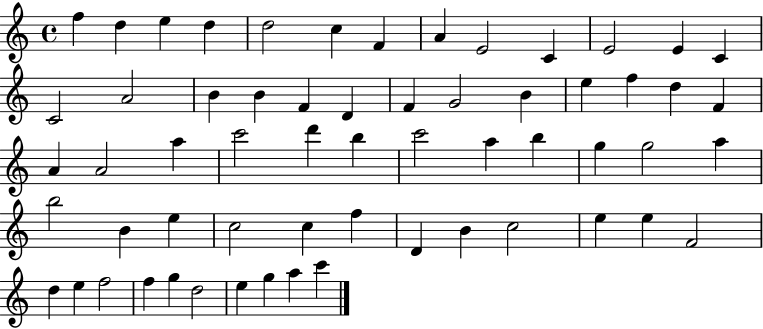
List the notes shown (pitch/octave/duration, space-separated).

F5/q D5/q E5/q D5/q D5/h C5/q F4/q A4/q E4/h C4/q E4/h E4/q C4/q C4/h A4/h B4/q B4/q F4/q D4/q F4/q G4/h B4/q E5/q F5/q D5/q F4/q A4/q A4/h A5/q C6/h D6/q B5/q C6/h A5/q B5/q G5/q G5/h A5/q B5/h B4/q E5/q C5/h C5/q F5/q D4/q B4/q C5/h E5/q E5/q F4/h D5/q E5/q F5/h F5/q G5/q D5/h E5/q G5/q A5/q C6/q